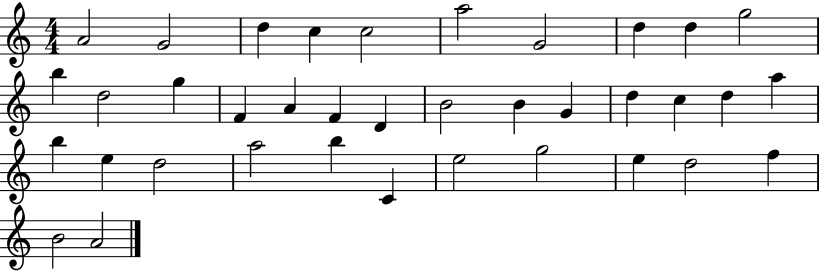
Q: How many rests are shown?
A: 0